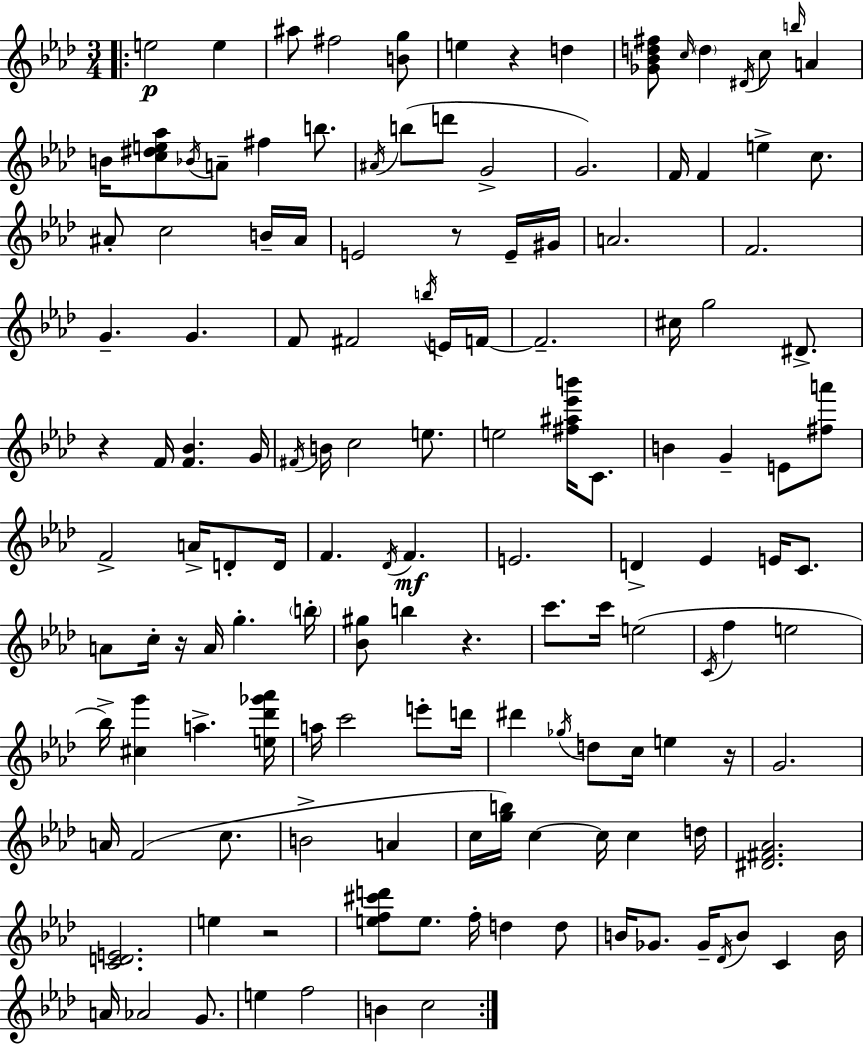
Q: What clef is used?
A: treble